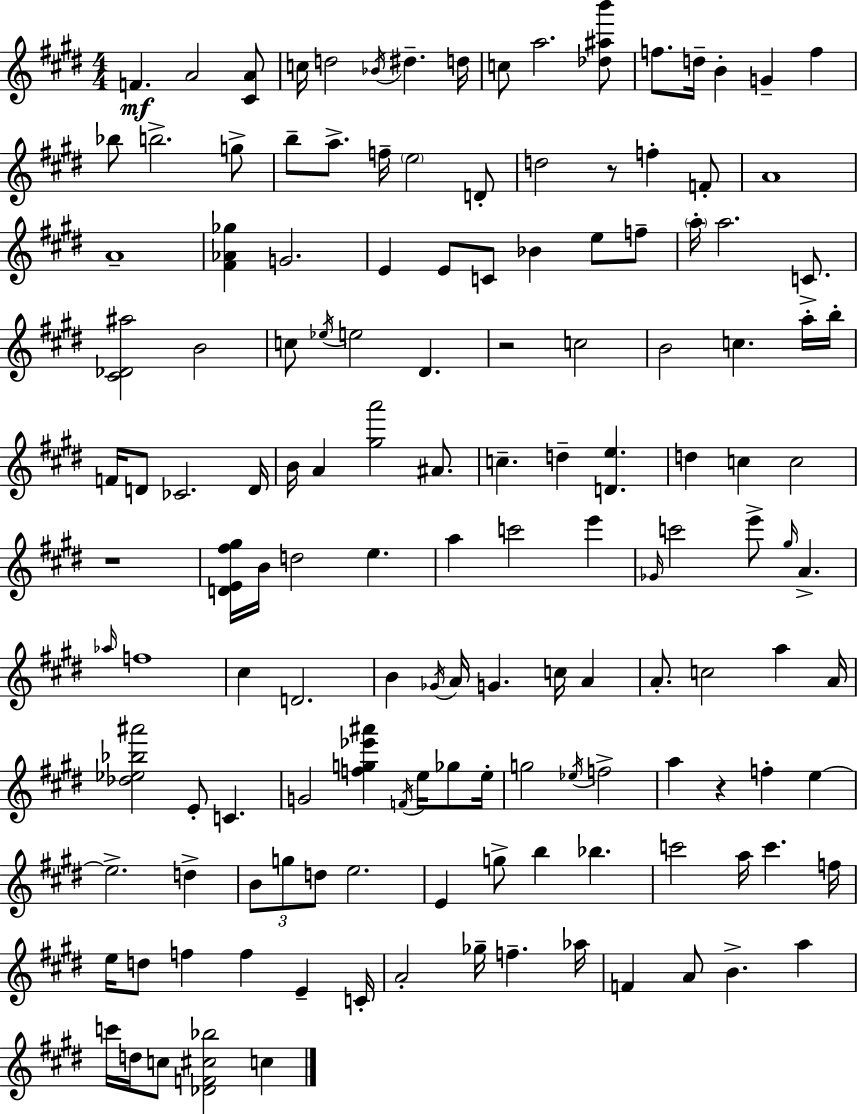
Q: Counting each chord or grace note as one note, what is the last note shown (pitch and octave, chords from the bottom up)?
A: C5